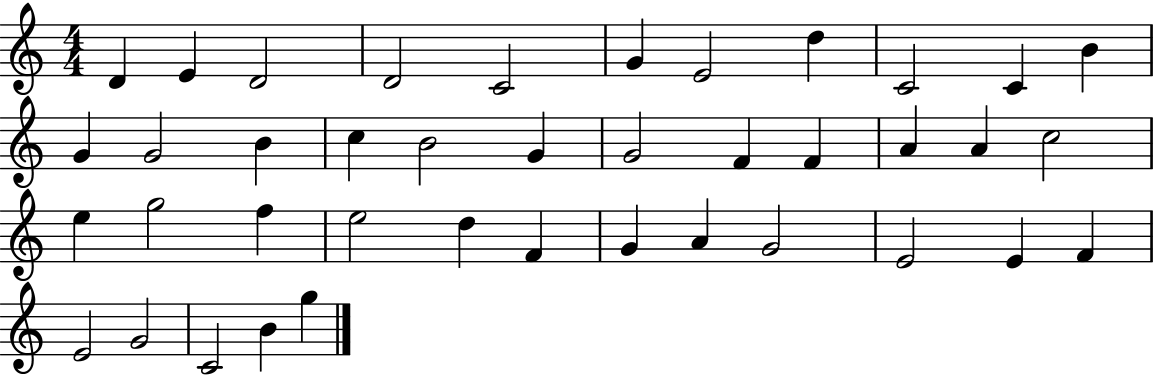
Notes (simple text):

D4/q E4/q D4/h D4/h C4/h G4/q E4/h D5/q C4/h C4/q B4/q G4/q G4/h B4/q C5/q B4/h G4/q G4/h F4/q F4/q A4/q A4/q C5/h E5/q G5/h F5/q E5/h D5/q F4/q G4/q A4/q G4/h E4/h E4/q F4/q E4/h G4/h C4/h B4/q G5/q